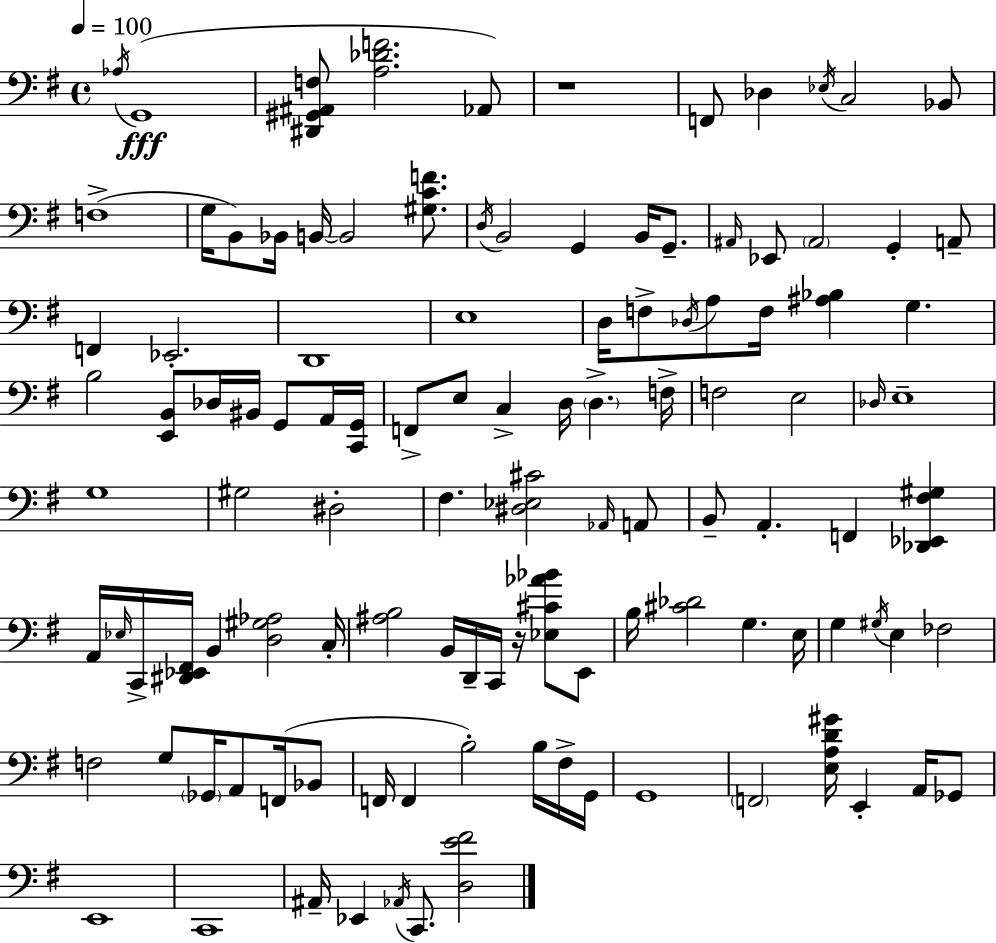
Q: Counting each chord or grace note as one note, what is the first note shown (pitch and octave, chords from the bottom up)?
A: Ab3